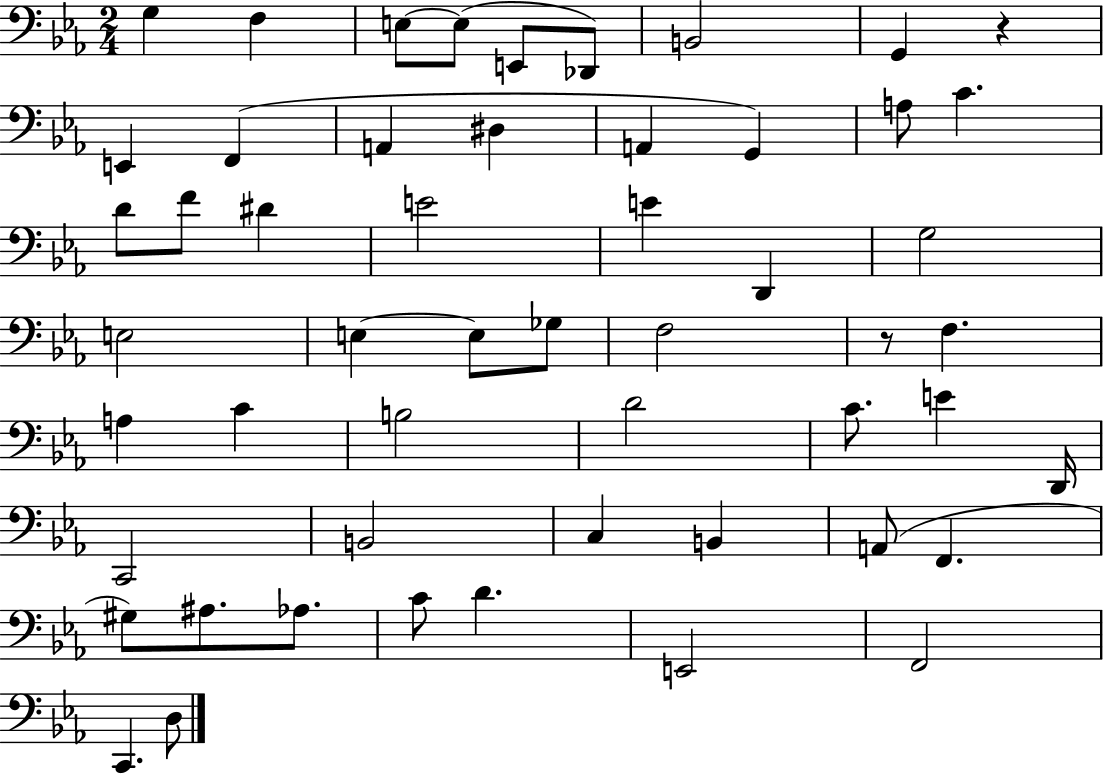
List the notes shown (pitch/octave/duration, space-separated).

G3/q F3/q E3/e E3/e E2/e Db2/e B2/h G2/q R/q E2/q F2/q A2/q D#3/q A2/q G2/q A3/e C4/q. D4/e F4/e D#4/q E4/h E4/q D2/q G3/h E3/h E3/q E3/e Gb3/e F3/h R/e F3/q. A3/q C4/q B3/h D4/h C4/e. E4/q D2/s C2/h B2/h C3/q B2/q A2/e F2/q. G#3/e A#3/e. Ab3/e. C4/e D4/q. E2/h F2/h C2/q. D3/e